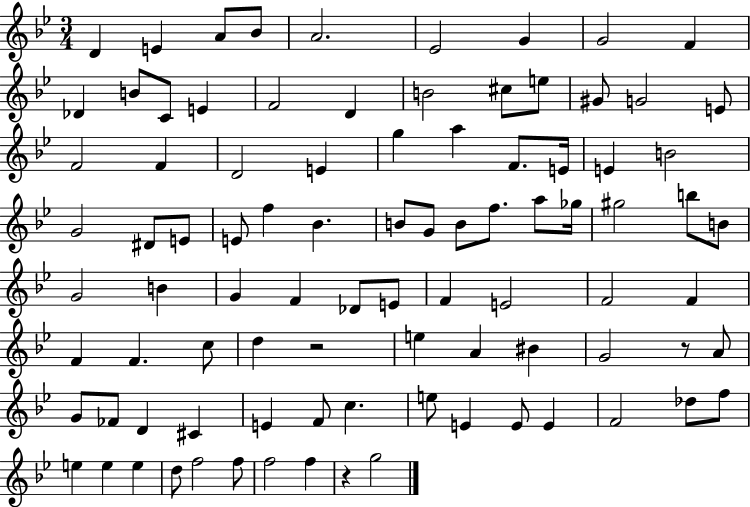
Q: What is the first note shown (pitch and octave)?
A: D4